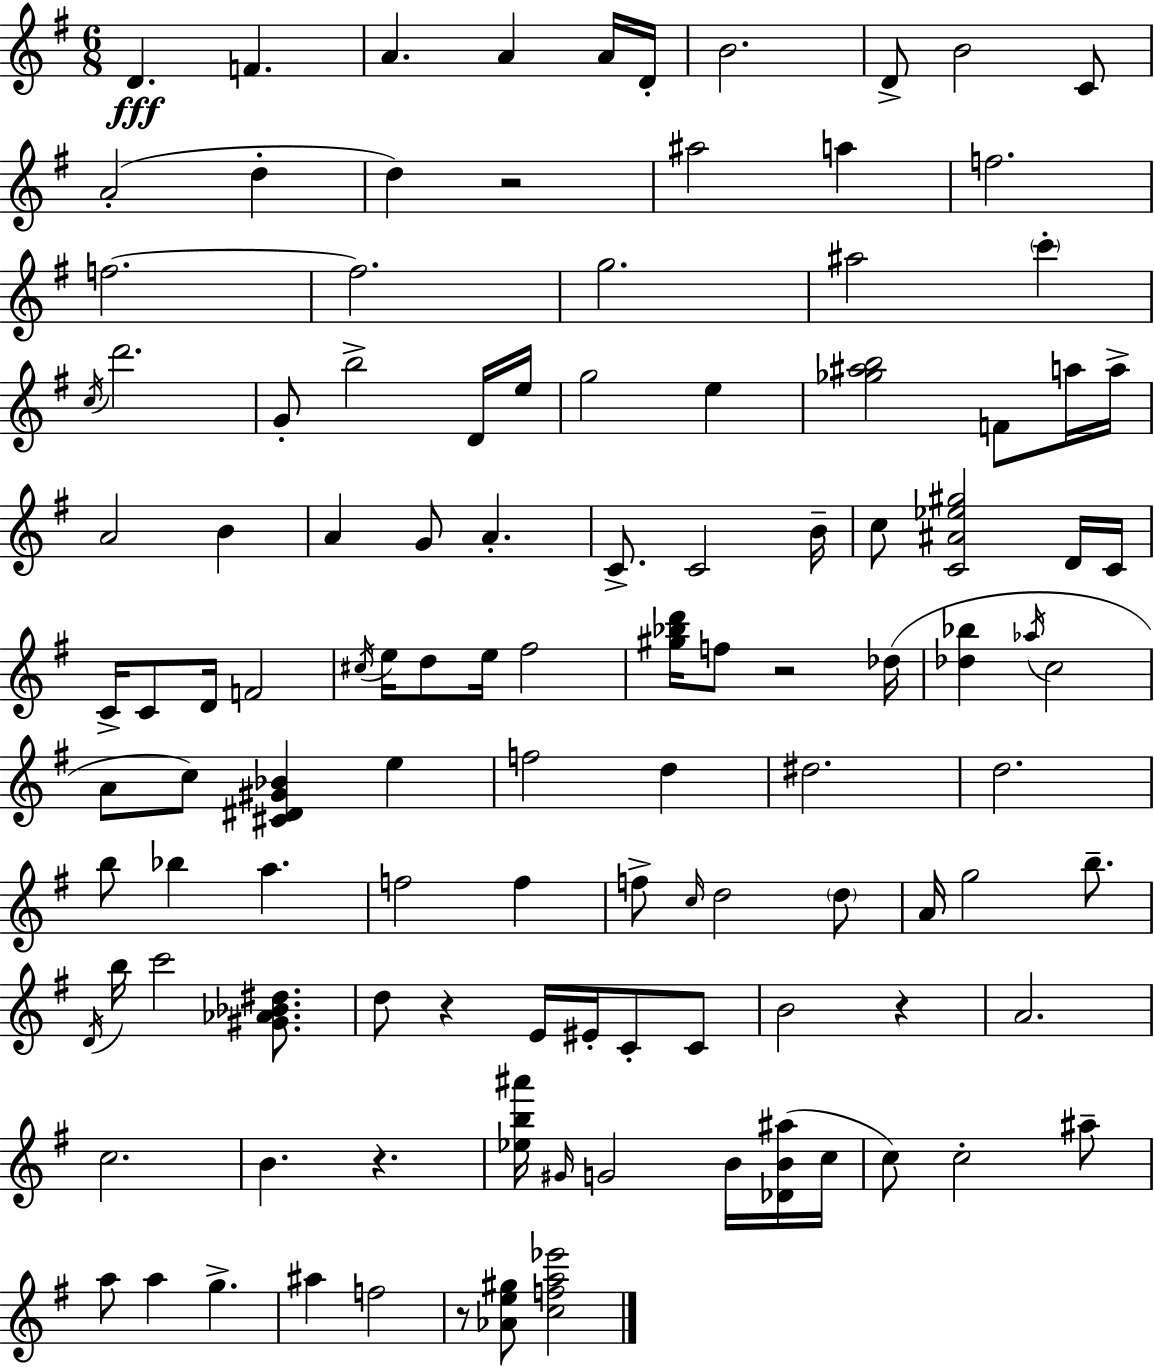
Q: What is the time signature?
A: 6/8